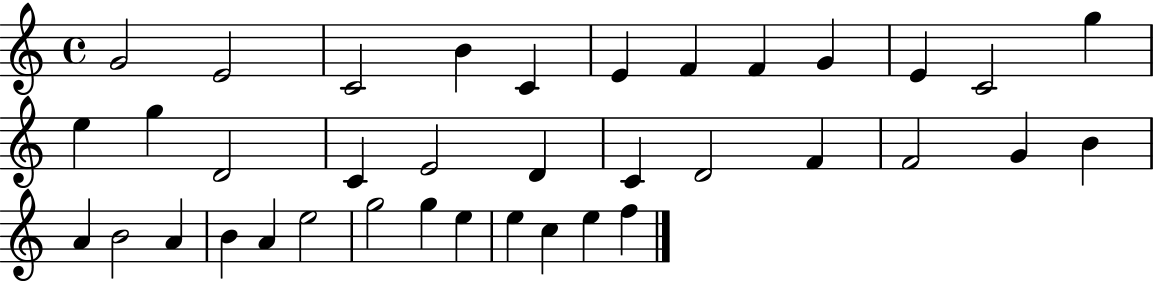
G4/h E4/h C4/h B4/q C4/q E4/q F4/q F4/q G4/q E4/q C4/h G5/q E5/q G5/q D4/h C4/q E4/h D4/q C4/q D4/h F4/q F4/h G4/q B4/q A4/q B4/h A4/q B4/q A4/q E5/h G5/h G5/q E5/q E5/q C5/q E5/q F5/q